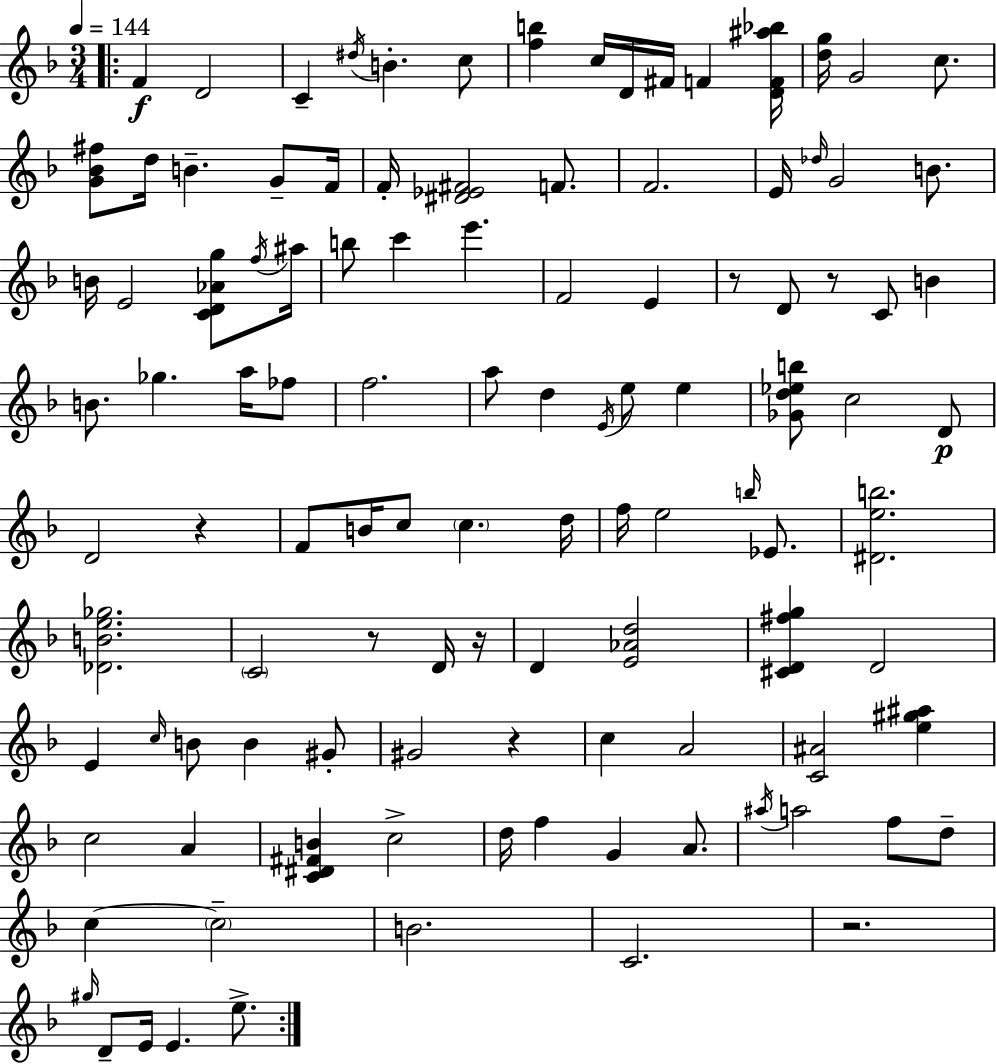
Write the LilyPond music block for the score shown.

{
  \clef treble
  \numericTimeSignature
  \time 3/4
  \key f \major
  \tempo 4 = 144
  \repeat volta 2 { \bar ".|:" f'4\f d'2 | c'4-- \acciaccatura { dis''16 } b'4.-. c''8 | <f'' b''>4 c''16 d'16 fis'16 f'4 <d' f' ais'' bes''>16 | <d'' g''>16 g'2 c''8. | \break <g' bes' fis''>8 d''16 b'4.-- g'8-- f'16 | f'16-. <dis' ees' fis'>2 f'8. | f'2. | e'16 \grace { des''16 } g'2 b'8. | \break b'16 e'2 <c' d' aes' g''>8 \acciaccatura { f''16 } ais''16 | b''8 c'''4 e'''4. | f'2 e'4 | r8 d'8 r8 c'8 b'4 | \break b'8. ges''4. a''16 fes''8 | f''2. | a''8 d''4 \acciaccatura { e'16 } e''8 e''4 | <ges' d'' ees'' b''>8 c''2 d'8\p | \break d'2 r4 | f'8 b'16 c''8 \parenthesize c''4. d''16 | f''16 e''2 \grace { b''16 } ees'8. | <dis' e'' b''>2. | \break <des' b' e'' ges''>2. | \parenthesize c'2 r8 d'16 r16 | d'4 <e' aes' d''>2 | <cis' d' fis'' g''>4 d'2 | \break e'4 \grace { c''16 } b'8 b'4 gis'8-. | gis'2 r4 | c''4 a'2 | <c' ais'>2 <e'' gis'' ais''>4 | \break c''2 a'4 | <c' dis' fis' b'>4 c''2-> | d''16 f''4 g'4 a'8. | \acciaccatura { ais''16 } a''2 f''8 d''8-- | \break c''4~ \parenthesize c''2-- | b'2. | c'2. | r2. | \break \grace { gis''16 } d'8-- e'16 e'4. e''8.-> | }
}